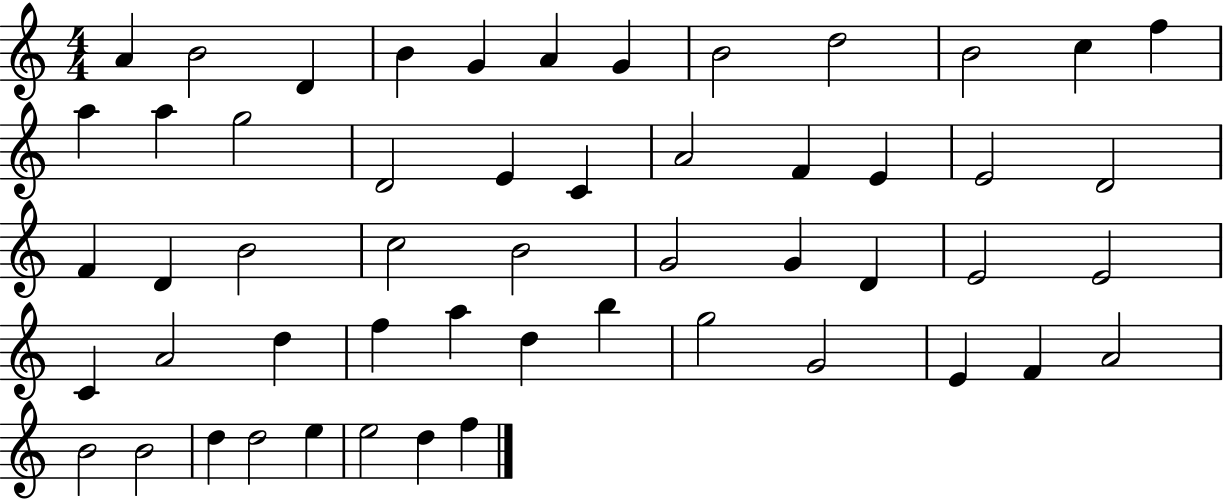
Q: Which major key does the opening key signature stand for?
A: C major